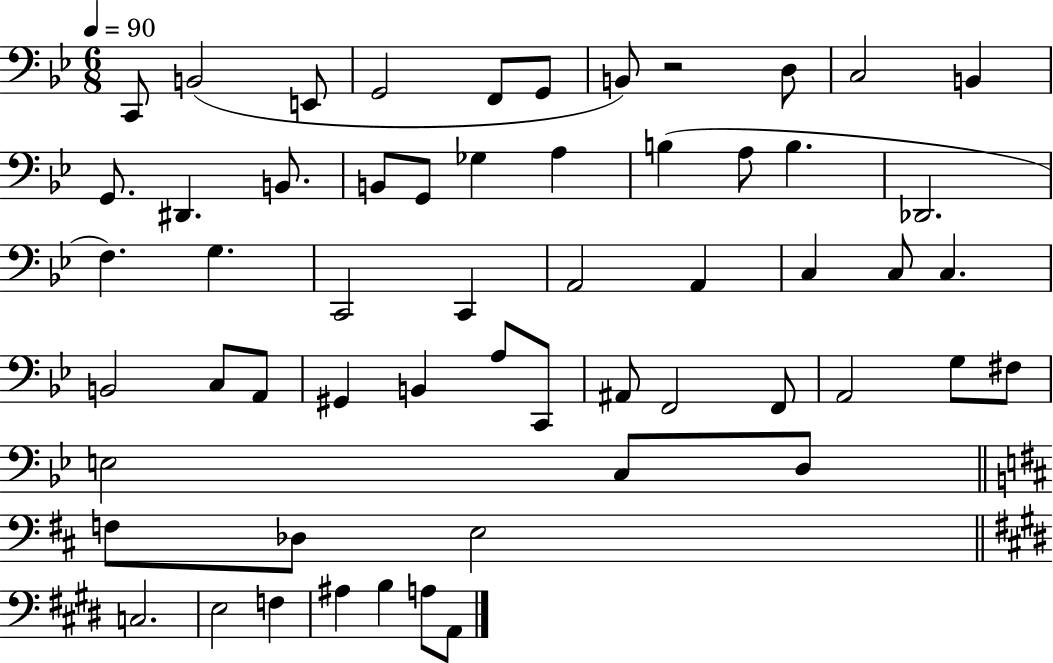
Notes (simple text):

C2/e B2/h E2/e G2/h F2/e G2/e B2/e R/h D3/e C3/h B2/q G2/e. D#2/q. B2/e. B2/e G2/e Gb3/q A3/q B3/q A3/e B3/q. Db2/h. F3/q. G3/q. C2/h C2/q A2/h A2/q C3/q C3/e C3/q. B2/h C3/e A2/e G#2/q B2/q A3/e C2/e A#2/e F2/h F2/e A2/h G3/e F#3/e E3/h C3/e D3/e F3/e Db3/e E3/h C3/h. E3/h F3/q A#3/q B3/q A3/e A2/e